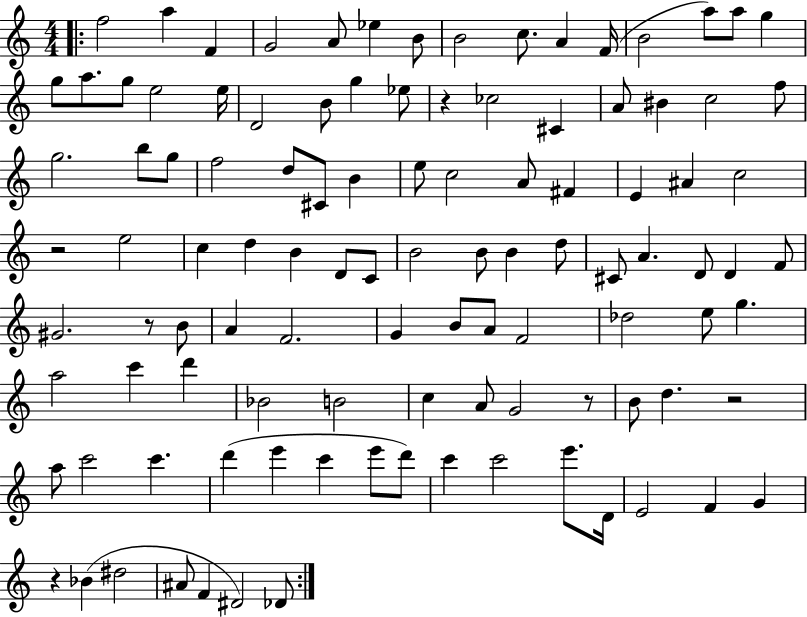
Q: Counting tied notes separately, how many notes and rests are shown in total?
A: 107